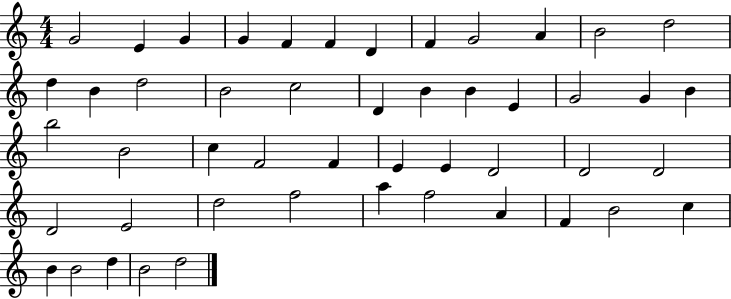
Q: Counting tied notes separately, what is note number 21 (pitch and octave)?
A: E4